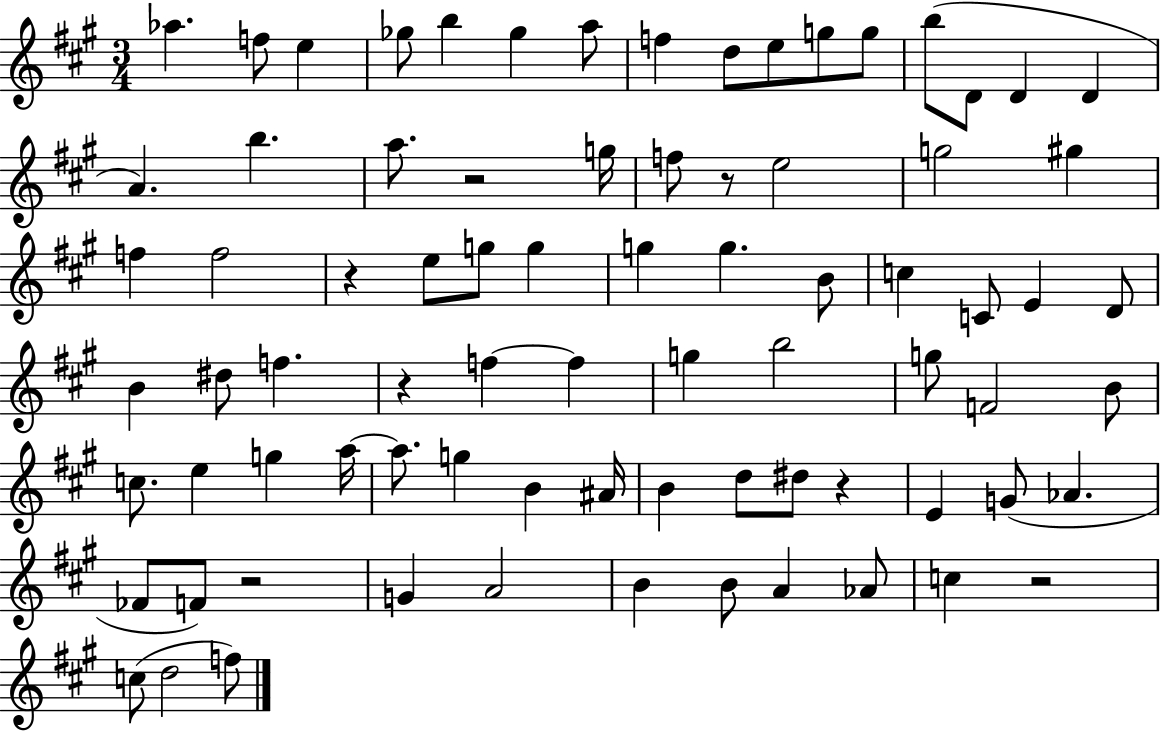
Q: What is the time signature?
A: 3/4